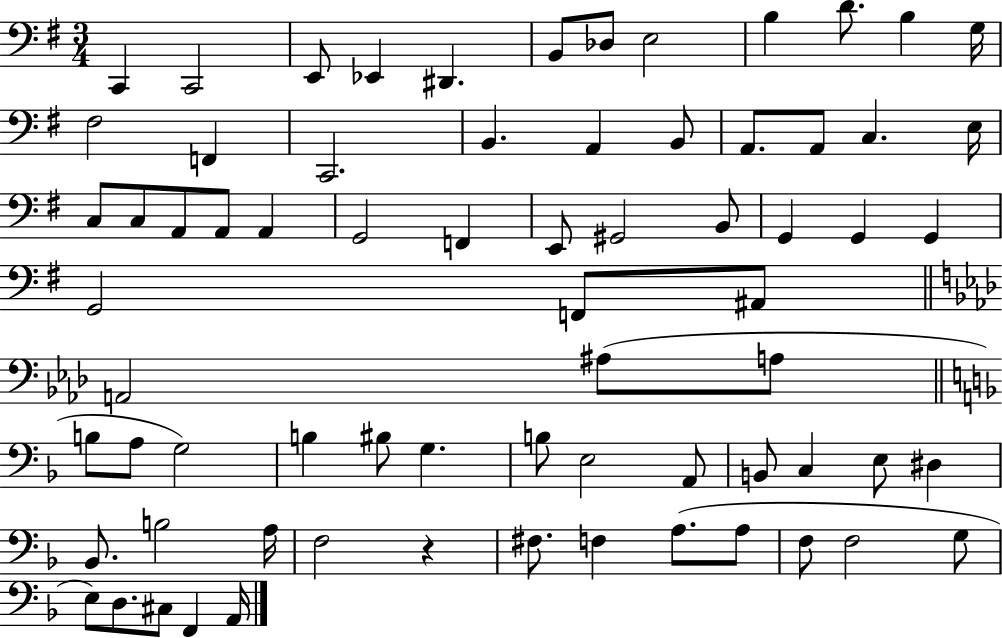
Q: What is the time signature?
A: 3/4